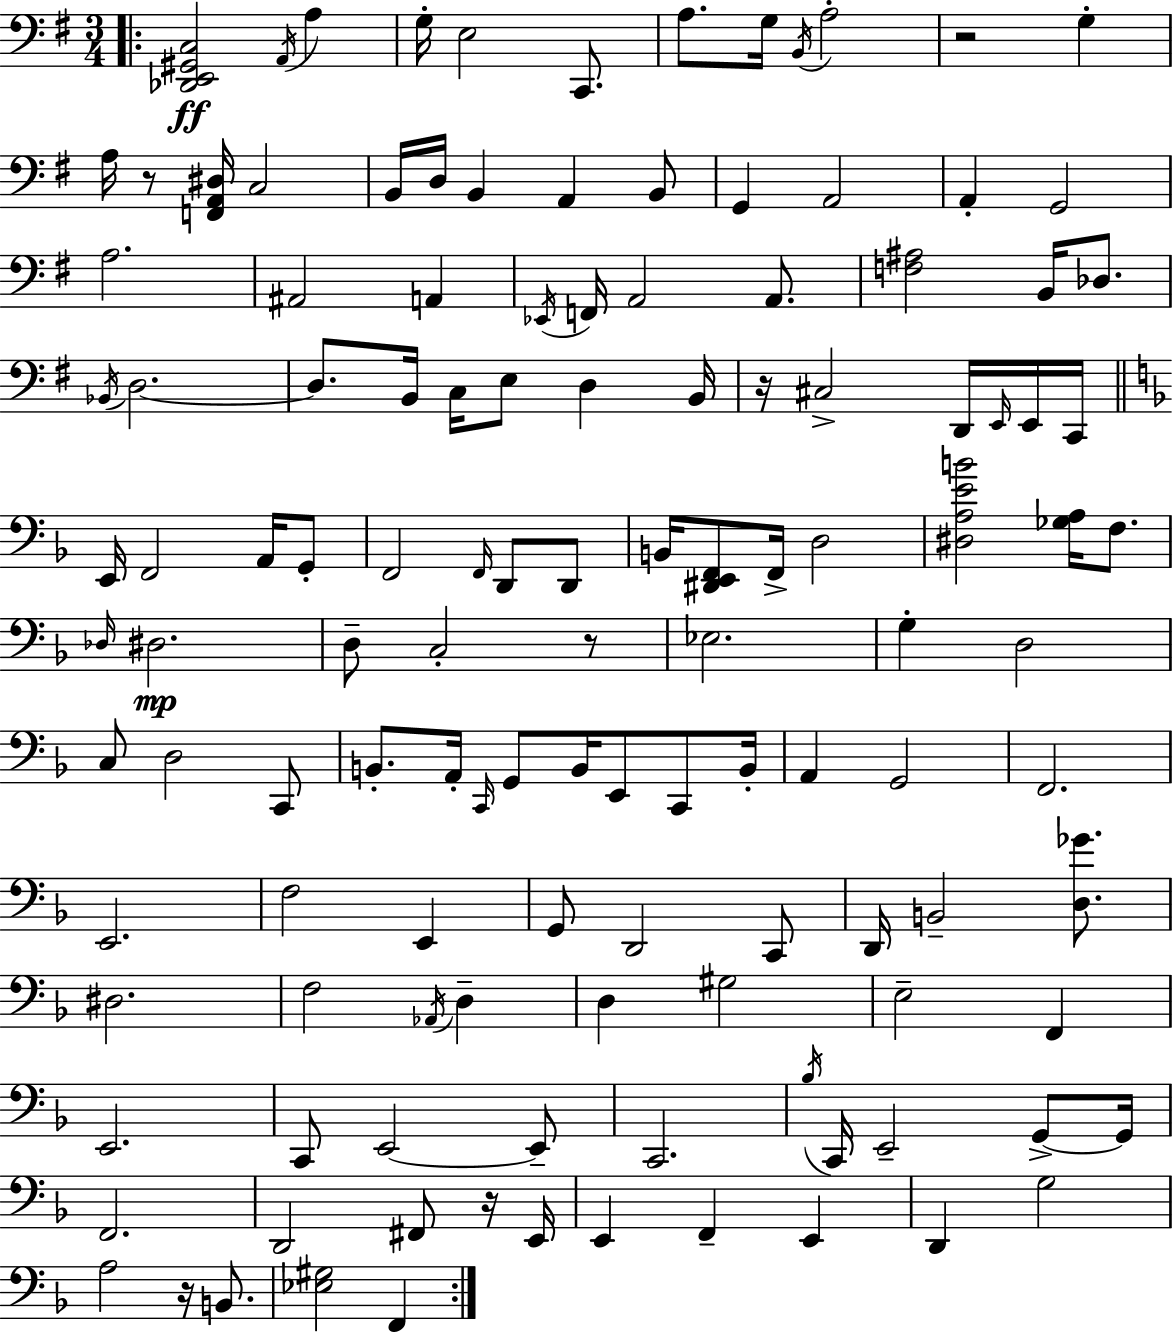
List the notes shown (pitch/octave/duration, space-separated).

[Db2,E2,G#2,C3]/h {A2/s} A3/q G3/s E3/h C2/e. A3/e. G3/s {B2/s} A3/h R/h G3/q A3/s R/e [F2,A2,D#3]/s C3/h B2/s D3/s B2/q A2/q B2/e G2/q A2/h A2/q G2/h A3/h. A#2/h A2/q {Eb2/s} F2/s A2/h A2/e. [F3,A#3]/h B2/s Db3/e. {Bb2/s} D3/h. D3/e. B2/s C3/s E3/e D3/q B2/s R/s C#3/h D2/s {E2/s} E2/s C2/s E2/s F2/h A2/s G2/e F2/h {F2/s} D2/e D2/e B2/s [D#2,E2,F2]/e F2/s D3/h [D#3,A3,E4,B4]/h [Gb3,A3]/s F3/e. {Db3/s} D#3/h. D3/e C3/h R/e Eb3/h. G3/q D3/h C3/e D3/h C2/e B2/e. A2/s {C2/s} G2/e B2/s E2/e C2/e B2/s A2/q G2/h F2/h. E2/h. F3/h E2/q G2/e D2/h C2/e D2/s B2/h [D3,Gb4]/e. D#3/h. F3/h {Ab2/s} D3/q D3/q G#3/h E3/h F2/q E2/h. C2/e E2/h E2/e C2/h. {Bb3/s} C2/s E2/h G2/e G2/s F2/h. D2/h F#2/e R/s E2/s E2/q F2/q E2/q D2/q G3/h A3/h R/s B2/e. [Eb3,G#3]/h F2/q